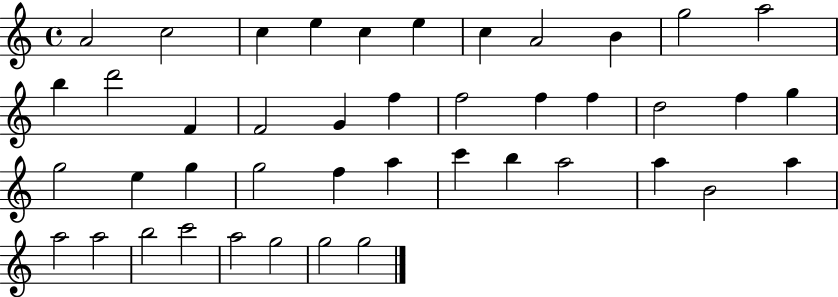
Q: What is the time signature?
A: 4/4